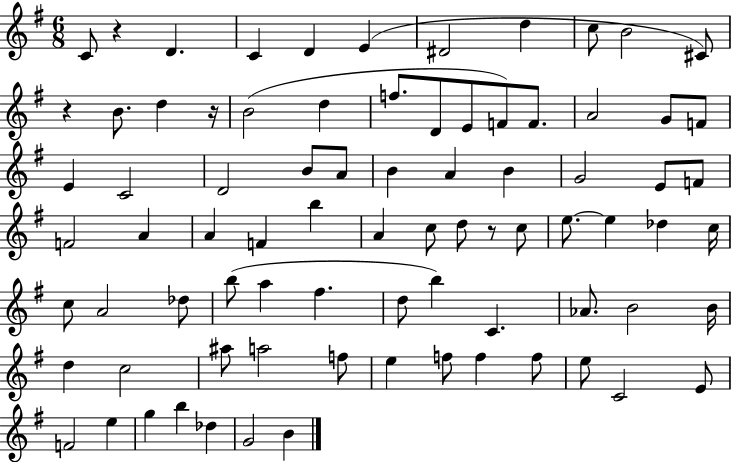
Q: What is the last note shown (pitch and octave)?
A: B4